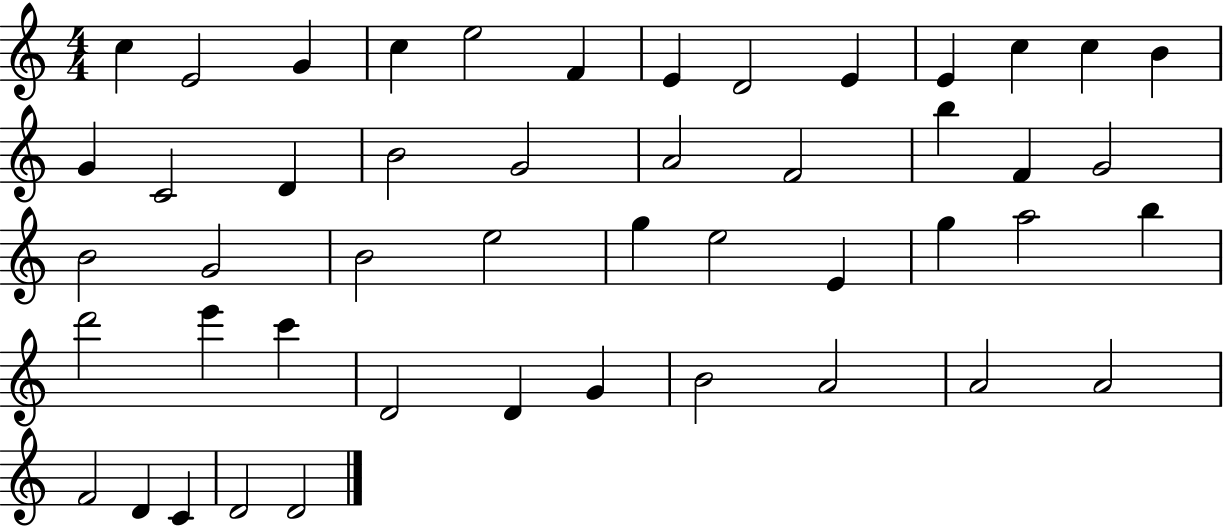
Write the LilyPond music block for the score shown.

{
  \clef treble
  \numericTimeSignature
  \time 4/4
  \key c \major
  c''4 e'2 g'4 | c''4 e''2 f'4 | e'4 d'2 e'4 | e'4 c''4 c''4 b'4 | \break g'4 c'2 d'4 | b'2 g'2 | a'2 f'2 | b''4 f'4 g'2 | \break b'2 g'2 | b'2 e''2 | g''4 e''2 e'4 | g''4 a''2 b''4 | \break d'''2 e'''4 c'''4 | d'2 d'4 g'4 | b'2 a'2 | a'2 a'2 | \break f'2 d'4 c'4 | d'2 d'2 | \bar "|."
}